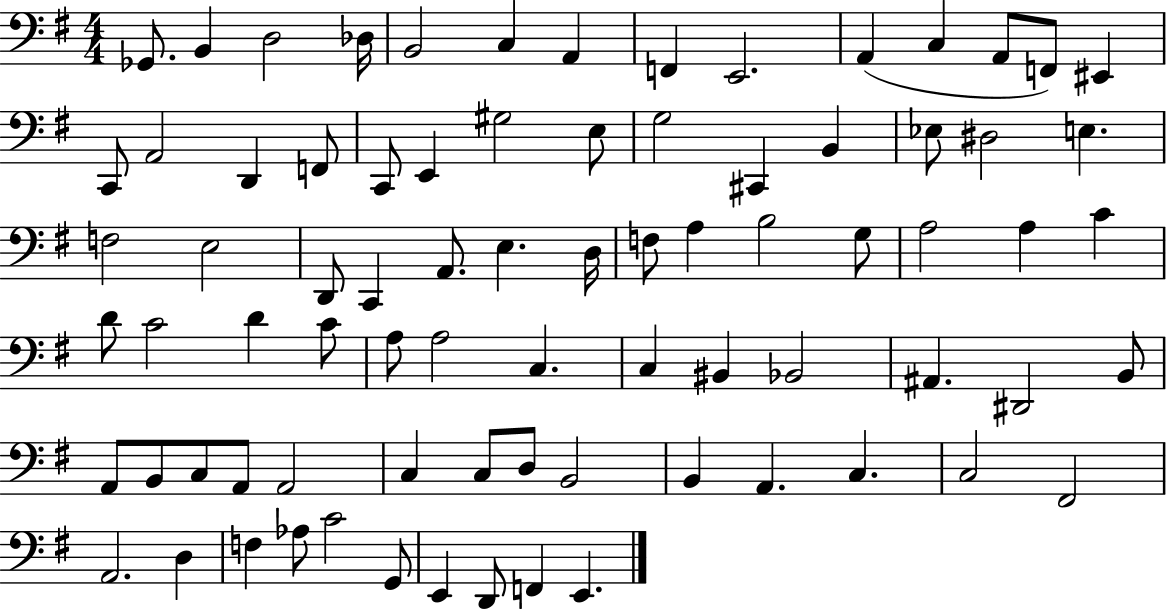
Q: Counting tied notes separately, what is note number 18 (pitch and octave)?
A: F2